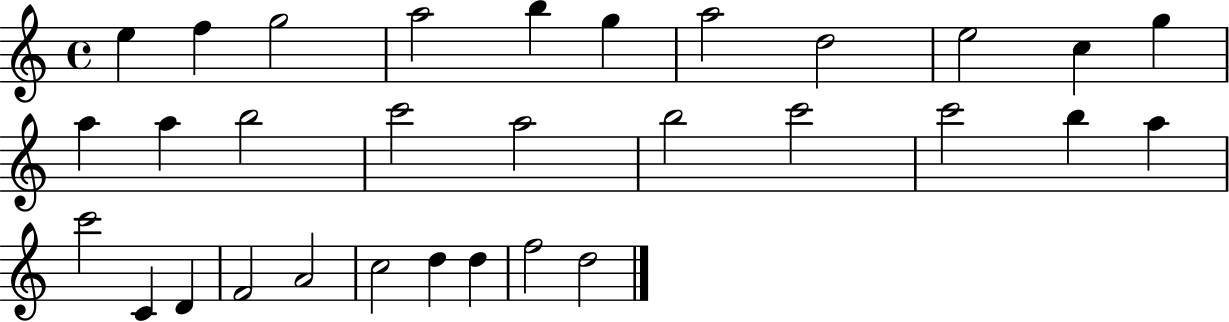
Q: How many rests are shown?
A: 0